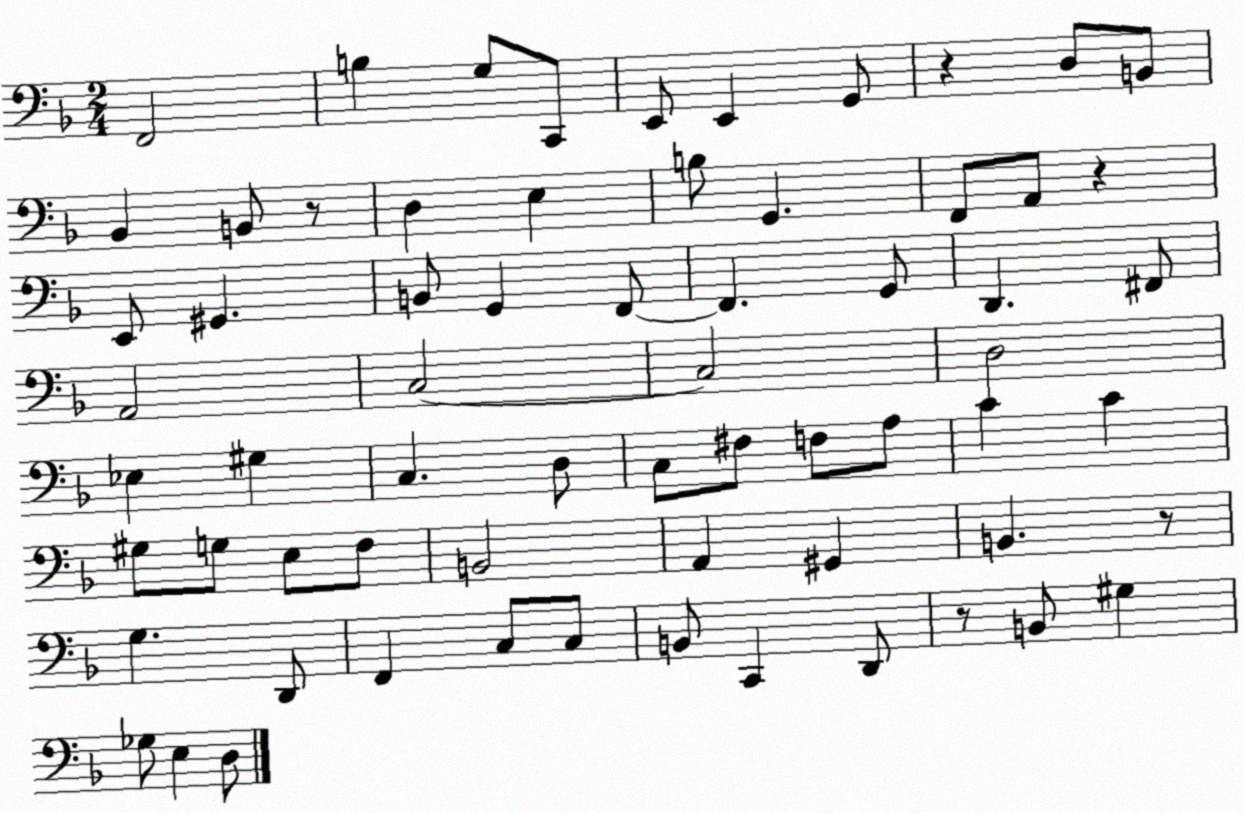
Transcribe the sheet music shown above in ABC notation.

X:1
T:
M:2/4
L:1/8
K:F clef=bass
F,,4 | =B,2 G, C,, | E,, E,,2 G,, | z2 D, =B,, |
B,,2 =B,, z | D,2 E,2 | =B, G,,3 | F,, A,, z2 |
E,, ^G,,3 | =B,, G,,2 F,,- | F,,3 G,, | D,,3 ^F,, |
A,,4 | C,4- | C,4 | D,4 |
_E,2 ^G,2 | C,3 D, | C, ^F, =F, A, | C2 C2 |
^G, =G, E, F, | =B,,4 | A,,2 ^G,,2 | =B,,3 z |
G,3 D,, | F,,2 C, C, | =B,, C,,2 D,, | z =B,, ^G,2 |
_G, E,2 D, |]